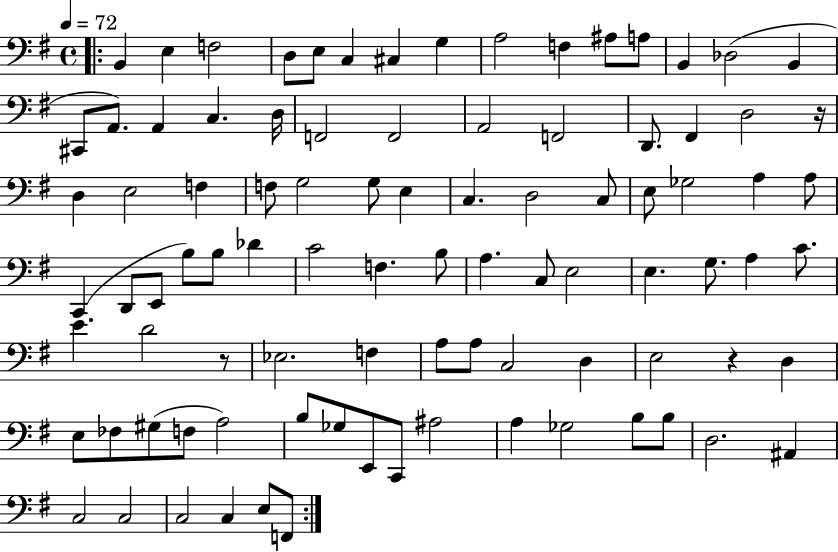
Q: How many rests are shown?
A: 3